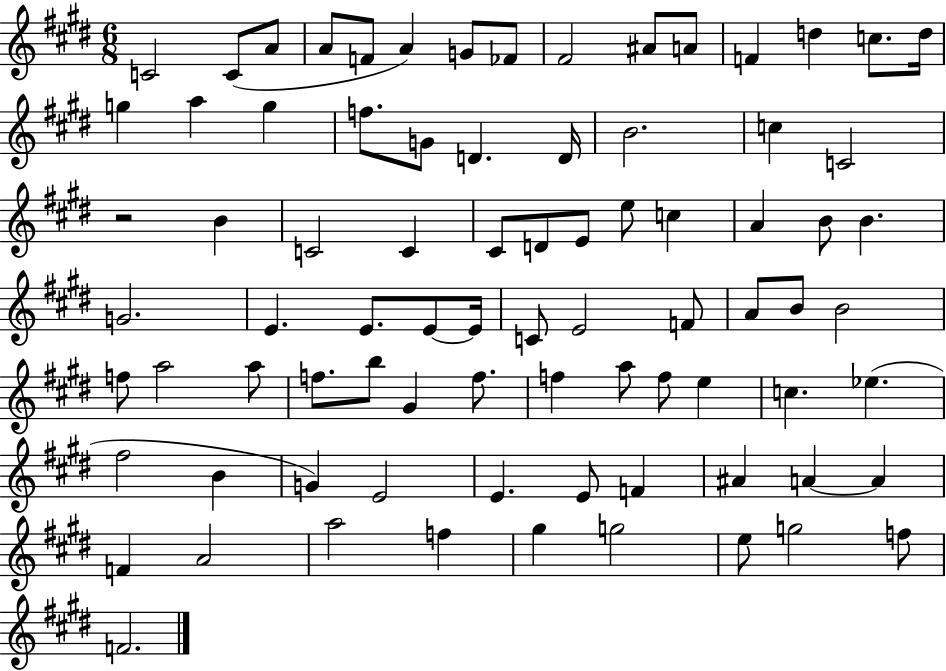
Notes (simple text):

C4/h C4/e A4/e A4/e F4/e A4/q G4/e Fb4/e F#4/h A#4/e A4/e F4/q D5/q C5/e. D5/s G5/q A5/q G5/q F5/e. G4/e D4/q. D4/s B4/h. C5/q C4/h R/h B4/q C4/h C4/q C#4/e D4/e E4/e E5/e C5/q A4/q B4/e B4/q. G4/h. E4/q. E4/e. E4/e E4/s C4/e E4/h F4/e A4/e B4/e B4/h F5/e A5/h A5/e F5/e. B5/e G#4/q F5/e. F5/q A5/e F5/e E5/q C5/q. Eb5/q. F#5/h B4/q G4/q E4/h E4/q. E4/e F4/q A#4/q A4/q A4/q F4/q A4/h A5/h F5/q G#5/q G5/h E5/e G5/h F5/e F4/h.